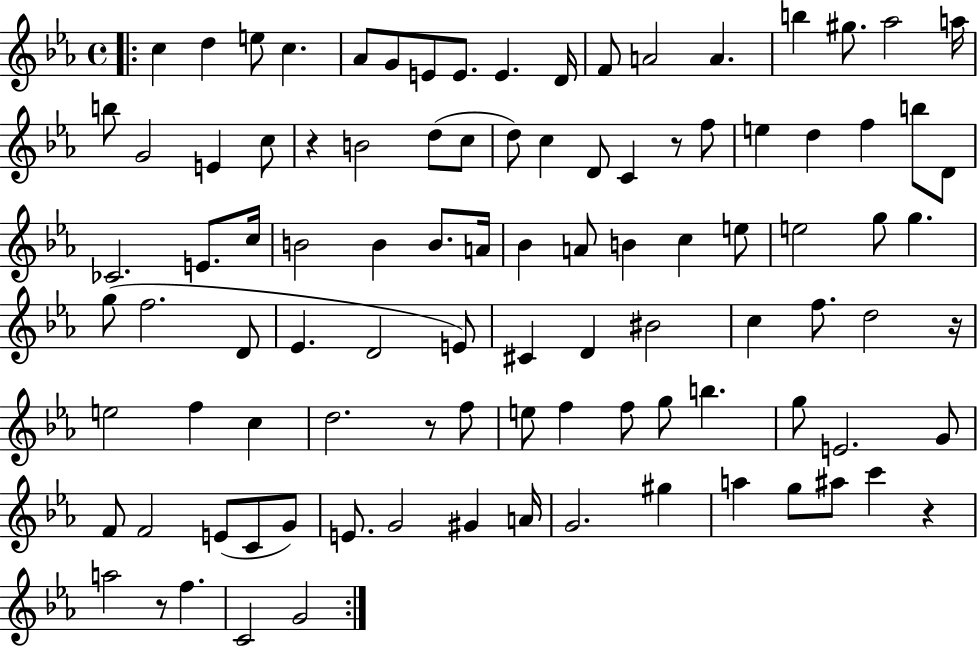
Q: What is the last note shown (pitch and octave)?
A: G4